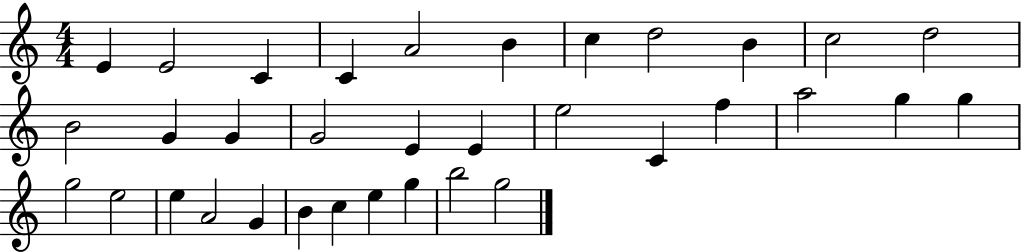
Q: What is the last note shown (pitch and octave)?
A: G5